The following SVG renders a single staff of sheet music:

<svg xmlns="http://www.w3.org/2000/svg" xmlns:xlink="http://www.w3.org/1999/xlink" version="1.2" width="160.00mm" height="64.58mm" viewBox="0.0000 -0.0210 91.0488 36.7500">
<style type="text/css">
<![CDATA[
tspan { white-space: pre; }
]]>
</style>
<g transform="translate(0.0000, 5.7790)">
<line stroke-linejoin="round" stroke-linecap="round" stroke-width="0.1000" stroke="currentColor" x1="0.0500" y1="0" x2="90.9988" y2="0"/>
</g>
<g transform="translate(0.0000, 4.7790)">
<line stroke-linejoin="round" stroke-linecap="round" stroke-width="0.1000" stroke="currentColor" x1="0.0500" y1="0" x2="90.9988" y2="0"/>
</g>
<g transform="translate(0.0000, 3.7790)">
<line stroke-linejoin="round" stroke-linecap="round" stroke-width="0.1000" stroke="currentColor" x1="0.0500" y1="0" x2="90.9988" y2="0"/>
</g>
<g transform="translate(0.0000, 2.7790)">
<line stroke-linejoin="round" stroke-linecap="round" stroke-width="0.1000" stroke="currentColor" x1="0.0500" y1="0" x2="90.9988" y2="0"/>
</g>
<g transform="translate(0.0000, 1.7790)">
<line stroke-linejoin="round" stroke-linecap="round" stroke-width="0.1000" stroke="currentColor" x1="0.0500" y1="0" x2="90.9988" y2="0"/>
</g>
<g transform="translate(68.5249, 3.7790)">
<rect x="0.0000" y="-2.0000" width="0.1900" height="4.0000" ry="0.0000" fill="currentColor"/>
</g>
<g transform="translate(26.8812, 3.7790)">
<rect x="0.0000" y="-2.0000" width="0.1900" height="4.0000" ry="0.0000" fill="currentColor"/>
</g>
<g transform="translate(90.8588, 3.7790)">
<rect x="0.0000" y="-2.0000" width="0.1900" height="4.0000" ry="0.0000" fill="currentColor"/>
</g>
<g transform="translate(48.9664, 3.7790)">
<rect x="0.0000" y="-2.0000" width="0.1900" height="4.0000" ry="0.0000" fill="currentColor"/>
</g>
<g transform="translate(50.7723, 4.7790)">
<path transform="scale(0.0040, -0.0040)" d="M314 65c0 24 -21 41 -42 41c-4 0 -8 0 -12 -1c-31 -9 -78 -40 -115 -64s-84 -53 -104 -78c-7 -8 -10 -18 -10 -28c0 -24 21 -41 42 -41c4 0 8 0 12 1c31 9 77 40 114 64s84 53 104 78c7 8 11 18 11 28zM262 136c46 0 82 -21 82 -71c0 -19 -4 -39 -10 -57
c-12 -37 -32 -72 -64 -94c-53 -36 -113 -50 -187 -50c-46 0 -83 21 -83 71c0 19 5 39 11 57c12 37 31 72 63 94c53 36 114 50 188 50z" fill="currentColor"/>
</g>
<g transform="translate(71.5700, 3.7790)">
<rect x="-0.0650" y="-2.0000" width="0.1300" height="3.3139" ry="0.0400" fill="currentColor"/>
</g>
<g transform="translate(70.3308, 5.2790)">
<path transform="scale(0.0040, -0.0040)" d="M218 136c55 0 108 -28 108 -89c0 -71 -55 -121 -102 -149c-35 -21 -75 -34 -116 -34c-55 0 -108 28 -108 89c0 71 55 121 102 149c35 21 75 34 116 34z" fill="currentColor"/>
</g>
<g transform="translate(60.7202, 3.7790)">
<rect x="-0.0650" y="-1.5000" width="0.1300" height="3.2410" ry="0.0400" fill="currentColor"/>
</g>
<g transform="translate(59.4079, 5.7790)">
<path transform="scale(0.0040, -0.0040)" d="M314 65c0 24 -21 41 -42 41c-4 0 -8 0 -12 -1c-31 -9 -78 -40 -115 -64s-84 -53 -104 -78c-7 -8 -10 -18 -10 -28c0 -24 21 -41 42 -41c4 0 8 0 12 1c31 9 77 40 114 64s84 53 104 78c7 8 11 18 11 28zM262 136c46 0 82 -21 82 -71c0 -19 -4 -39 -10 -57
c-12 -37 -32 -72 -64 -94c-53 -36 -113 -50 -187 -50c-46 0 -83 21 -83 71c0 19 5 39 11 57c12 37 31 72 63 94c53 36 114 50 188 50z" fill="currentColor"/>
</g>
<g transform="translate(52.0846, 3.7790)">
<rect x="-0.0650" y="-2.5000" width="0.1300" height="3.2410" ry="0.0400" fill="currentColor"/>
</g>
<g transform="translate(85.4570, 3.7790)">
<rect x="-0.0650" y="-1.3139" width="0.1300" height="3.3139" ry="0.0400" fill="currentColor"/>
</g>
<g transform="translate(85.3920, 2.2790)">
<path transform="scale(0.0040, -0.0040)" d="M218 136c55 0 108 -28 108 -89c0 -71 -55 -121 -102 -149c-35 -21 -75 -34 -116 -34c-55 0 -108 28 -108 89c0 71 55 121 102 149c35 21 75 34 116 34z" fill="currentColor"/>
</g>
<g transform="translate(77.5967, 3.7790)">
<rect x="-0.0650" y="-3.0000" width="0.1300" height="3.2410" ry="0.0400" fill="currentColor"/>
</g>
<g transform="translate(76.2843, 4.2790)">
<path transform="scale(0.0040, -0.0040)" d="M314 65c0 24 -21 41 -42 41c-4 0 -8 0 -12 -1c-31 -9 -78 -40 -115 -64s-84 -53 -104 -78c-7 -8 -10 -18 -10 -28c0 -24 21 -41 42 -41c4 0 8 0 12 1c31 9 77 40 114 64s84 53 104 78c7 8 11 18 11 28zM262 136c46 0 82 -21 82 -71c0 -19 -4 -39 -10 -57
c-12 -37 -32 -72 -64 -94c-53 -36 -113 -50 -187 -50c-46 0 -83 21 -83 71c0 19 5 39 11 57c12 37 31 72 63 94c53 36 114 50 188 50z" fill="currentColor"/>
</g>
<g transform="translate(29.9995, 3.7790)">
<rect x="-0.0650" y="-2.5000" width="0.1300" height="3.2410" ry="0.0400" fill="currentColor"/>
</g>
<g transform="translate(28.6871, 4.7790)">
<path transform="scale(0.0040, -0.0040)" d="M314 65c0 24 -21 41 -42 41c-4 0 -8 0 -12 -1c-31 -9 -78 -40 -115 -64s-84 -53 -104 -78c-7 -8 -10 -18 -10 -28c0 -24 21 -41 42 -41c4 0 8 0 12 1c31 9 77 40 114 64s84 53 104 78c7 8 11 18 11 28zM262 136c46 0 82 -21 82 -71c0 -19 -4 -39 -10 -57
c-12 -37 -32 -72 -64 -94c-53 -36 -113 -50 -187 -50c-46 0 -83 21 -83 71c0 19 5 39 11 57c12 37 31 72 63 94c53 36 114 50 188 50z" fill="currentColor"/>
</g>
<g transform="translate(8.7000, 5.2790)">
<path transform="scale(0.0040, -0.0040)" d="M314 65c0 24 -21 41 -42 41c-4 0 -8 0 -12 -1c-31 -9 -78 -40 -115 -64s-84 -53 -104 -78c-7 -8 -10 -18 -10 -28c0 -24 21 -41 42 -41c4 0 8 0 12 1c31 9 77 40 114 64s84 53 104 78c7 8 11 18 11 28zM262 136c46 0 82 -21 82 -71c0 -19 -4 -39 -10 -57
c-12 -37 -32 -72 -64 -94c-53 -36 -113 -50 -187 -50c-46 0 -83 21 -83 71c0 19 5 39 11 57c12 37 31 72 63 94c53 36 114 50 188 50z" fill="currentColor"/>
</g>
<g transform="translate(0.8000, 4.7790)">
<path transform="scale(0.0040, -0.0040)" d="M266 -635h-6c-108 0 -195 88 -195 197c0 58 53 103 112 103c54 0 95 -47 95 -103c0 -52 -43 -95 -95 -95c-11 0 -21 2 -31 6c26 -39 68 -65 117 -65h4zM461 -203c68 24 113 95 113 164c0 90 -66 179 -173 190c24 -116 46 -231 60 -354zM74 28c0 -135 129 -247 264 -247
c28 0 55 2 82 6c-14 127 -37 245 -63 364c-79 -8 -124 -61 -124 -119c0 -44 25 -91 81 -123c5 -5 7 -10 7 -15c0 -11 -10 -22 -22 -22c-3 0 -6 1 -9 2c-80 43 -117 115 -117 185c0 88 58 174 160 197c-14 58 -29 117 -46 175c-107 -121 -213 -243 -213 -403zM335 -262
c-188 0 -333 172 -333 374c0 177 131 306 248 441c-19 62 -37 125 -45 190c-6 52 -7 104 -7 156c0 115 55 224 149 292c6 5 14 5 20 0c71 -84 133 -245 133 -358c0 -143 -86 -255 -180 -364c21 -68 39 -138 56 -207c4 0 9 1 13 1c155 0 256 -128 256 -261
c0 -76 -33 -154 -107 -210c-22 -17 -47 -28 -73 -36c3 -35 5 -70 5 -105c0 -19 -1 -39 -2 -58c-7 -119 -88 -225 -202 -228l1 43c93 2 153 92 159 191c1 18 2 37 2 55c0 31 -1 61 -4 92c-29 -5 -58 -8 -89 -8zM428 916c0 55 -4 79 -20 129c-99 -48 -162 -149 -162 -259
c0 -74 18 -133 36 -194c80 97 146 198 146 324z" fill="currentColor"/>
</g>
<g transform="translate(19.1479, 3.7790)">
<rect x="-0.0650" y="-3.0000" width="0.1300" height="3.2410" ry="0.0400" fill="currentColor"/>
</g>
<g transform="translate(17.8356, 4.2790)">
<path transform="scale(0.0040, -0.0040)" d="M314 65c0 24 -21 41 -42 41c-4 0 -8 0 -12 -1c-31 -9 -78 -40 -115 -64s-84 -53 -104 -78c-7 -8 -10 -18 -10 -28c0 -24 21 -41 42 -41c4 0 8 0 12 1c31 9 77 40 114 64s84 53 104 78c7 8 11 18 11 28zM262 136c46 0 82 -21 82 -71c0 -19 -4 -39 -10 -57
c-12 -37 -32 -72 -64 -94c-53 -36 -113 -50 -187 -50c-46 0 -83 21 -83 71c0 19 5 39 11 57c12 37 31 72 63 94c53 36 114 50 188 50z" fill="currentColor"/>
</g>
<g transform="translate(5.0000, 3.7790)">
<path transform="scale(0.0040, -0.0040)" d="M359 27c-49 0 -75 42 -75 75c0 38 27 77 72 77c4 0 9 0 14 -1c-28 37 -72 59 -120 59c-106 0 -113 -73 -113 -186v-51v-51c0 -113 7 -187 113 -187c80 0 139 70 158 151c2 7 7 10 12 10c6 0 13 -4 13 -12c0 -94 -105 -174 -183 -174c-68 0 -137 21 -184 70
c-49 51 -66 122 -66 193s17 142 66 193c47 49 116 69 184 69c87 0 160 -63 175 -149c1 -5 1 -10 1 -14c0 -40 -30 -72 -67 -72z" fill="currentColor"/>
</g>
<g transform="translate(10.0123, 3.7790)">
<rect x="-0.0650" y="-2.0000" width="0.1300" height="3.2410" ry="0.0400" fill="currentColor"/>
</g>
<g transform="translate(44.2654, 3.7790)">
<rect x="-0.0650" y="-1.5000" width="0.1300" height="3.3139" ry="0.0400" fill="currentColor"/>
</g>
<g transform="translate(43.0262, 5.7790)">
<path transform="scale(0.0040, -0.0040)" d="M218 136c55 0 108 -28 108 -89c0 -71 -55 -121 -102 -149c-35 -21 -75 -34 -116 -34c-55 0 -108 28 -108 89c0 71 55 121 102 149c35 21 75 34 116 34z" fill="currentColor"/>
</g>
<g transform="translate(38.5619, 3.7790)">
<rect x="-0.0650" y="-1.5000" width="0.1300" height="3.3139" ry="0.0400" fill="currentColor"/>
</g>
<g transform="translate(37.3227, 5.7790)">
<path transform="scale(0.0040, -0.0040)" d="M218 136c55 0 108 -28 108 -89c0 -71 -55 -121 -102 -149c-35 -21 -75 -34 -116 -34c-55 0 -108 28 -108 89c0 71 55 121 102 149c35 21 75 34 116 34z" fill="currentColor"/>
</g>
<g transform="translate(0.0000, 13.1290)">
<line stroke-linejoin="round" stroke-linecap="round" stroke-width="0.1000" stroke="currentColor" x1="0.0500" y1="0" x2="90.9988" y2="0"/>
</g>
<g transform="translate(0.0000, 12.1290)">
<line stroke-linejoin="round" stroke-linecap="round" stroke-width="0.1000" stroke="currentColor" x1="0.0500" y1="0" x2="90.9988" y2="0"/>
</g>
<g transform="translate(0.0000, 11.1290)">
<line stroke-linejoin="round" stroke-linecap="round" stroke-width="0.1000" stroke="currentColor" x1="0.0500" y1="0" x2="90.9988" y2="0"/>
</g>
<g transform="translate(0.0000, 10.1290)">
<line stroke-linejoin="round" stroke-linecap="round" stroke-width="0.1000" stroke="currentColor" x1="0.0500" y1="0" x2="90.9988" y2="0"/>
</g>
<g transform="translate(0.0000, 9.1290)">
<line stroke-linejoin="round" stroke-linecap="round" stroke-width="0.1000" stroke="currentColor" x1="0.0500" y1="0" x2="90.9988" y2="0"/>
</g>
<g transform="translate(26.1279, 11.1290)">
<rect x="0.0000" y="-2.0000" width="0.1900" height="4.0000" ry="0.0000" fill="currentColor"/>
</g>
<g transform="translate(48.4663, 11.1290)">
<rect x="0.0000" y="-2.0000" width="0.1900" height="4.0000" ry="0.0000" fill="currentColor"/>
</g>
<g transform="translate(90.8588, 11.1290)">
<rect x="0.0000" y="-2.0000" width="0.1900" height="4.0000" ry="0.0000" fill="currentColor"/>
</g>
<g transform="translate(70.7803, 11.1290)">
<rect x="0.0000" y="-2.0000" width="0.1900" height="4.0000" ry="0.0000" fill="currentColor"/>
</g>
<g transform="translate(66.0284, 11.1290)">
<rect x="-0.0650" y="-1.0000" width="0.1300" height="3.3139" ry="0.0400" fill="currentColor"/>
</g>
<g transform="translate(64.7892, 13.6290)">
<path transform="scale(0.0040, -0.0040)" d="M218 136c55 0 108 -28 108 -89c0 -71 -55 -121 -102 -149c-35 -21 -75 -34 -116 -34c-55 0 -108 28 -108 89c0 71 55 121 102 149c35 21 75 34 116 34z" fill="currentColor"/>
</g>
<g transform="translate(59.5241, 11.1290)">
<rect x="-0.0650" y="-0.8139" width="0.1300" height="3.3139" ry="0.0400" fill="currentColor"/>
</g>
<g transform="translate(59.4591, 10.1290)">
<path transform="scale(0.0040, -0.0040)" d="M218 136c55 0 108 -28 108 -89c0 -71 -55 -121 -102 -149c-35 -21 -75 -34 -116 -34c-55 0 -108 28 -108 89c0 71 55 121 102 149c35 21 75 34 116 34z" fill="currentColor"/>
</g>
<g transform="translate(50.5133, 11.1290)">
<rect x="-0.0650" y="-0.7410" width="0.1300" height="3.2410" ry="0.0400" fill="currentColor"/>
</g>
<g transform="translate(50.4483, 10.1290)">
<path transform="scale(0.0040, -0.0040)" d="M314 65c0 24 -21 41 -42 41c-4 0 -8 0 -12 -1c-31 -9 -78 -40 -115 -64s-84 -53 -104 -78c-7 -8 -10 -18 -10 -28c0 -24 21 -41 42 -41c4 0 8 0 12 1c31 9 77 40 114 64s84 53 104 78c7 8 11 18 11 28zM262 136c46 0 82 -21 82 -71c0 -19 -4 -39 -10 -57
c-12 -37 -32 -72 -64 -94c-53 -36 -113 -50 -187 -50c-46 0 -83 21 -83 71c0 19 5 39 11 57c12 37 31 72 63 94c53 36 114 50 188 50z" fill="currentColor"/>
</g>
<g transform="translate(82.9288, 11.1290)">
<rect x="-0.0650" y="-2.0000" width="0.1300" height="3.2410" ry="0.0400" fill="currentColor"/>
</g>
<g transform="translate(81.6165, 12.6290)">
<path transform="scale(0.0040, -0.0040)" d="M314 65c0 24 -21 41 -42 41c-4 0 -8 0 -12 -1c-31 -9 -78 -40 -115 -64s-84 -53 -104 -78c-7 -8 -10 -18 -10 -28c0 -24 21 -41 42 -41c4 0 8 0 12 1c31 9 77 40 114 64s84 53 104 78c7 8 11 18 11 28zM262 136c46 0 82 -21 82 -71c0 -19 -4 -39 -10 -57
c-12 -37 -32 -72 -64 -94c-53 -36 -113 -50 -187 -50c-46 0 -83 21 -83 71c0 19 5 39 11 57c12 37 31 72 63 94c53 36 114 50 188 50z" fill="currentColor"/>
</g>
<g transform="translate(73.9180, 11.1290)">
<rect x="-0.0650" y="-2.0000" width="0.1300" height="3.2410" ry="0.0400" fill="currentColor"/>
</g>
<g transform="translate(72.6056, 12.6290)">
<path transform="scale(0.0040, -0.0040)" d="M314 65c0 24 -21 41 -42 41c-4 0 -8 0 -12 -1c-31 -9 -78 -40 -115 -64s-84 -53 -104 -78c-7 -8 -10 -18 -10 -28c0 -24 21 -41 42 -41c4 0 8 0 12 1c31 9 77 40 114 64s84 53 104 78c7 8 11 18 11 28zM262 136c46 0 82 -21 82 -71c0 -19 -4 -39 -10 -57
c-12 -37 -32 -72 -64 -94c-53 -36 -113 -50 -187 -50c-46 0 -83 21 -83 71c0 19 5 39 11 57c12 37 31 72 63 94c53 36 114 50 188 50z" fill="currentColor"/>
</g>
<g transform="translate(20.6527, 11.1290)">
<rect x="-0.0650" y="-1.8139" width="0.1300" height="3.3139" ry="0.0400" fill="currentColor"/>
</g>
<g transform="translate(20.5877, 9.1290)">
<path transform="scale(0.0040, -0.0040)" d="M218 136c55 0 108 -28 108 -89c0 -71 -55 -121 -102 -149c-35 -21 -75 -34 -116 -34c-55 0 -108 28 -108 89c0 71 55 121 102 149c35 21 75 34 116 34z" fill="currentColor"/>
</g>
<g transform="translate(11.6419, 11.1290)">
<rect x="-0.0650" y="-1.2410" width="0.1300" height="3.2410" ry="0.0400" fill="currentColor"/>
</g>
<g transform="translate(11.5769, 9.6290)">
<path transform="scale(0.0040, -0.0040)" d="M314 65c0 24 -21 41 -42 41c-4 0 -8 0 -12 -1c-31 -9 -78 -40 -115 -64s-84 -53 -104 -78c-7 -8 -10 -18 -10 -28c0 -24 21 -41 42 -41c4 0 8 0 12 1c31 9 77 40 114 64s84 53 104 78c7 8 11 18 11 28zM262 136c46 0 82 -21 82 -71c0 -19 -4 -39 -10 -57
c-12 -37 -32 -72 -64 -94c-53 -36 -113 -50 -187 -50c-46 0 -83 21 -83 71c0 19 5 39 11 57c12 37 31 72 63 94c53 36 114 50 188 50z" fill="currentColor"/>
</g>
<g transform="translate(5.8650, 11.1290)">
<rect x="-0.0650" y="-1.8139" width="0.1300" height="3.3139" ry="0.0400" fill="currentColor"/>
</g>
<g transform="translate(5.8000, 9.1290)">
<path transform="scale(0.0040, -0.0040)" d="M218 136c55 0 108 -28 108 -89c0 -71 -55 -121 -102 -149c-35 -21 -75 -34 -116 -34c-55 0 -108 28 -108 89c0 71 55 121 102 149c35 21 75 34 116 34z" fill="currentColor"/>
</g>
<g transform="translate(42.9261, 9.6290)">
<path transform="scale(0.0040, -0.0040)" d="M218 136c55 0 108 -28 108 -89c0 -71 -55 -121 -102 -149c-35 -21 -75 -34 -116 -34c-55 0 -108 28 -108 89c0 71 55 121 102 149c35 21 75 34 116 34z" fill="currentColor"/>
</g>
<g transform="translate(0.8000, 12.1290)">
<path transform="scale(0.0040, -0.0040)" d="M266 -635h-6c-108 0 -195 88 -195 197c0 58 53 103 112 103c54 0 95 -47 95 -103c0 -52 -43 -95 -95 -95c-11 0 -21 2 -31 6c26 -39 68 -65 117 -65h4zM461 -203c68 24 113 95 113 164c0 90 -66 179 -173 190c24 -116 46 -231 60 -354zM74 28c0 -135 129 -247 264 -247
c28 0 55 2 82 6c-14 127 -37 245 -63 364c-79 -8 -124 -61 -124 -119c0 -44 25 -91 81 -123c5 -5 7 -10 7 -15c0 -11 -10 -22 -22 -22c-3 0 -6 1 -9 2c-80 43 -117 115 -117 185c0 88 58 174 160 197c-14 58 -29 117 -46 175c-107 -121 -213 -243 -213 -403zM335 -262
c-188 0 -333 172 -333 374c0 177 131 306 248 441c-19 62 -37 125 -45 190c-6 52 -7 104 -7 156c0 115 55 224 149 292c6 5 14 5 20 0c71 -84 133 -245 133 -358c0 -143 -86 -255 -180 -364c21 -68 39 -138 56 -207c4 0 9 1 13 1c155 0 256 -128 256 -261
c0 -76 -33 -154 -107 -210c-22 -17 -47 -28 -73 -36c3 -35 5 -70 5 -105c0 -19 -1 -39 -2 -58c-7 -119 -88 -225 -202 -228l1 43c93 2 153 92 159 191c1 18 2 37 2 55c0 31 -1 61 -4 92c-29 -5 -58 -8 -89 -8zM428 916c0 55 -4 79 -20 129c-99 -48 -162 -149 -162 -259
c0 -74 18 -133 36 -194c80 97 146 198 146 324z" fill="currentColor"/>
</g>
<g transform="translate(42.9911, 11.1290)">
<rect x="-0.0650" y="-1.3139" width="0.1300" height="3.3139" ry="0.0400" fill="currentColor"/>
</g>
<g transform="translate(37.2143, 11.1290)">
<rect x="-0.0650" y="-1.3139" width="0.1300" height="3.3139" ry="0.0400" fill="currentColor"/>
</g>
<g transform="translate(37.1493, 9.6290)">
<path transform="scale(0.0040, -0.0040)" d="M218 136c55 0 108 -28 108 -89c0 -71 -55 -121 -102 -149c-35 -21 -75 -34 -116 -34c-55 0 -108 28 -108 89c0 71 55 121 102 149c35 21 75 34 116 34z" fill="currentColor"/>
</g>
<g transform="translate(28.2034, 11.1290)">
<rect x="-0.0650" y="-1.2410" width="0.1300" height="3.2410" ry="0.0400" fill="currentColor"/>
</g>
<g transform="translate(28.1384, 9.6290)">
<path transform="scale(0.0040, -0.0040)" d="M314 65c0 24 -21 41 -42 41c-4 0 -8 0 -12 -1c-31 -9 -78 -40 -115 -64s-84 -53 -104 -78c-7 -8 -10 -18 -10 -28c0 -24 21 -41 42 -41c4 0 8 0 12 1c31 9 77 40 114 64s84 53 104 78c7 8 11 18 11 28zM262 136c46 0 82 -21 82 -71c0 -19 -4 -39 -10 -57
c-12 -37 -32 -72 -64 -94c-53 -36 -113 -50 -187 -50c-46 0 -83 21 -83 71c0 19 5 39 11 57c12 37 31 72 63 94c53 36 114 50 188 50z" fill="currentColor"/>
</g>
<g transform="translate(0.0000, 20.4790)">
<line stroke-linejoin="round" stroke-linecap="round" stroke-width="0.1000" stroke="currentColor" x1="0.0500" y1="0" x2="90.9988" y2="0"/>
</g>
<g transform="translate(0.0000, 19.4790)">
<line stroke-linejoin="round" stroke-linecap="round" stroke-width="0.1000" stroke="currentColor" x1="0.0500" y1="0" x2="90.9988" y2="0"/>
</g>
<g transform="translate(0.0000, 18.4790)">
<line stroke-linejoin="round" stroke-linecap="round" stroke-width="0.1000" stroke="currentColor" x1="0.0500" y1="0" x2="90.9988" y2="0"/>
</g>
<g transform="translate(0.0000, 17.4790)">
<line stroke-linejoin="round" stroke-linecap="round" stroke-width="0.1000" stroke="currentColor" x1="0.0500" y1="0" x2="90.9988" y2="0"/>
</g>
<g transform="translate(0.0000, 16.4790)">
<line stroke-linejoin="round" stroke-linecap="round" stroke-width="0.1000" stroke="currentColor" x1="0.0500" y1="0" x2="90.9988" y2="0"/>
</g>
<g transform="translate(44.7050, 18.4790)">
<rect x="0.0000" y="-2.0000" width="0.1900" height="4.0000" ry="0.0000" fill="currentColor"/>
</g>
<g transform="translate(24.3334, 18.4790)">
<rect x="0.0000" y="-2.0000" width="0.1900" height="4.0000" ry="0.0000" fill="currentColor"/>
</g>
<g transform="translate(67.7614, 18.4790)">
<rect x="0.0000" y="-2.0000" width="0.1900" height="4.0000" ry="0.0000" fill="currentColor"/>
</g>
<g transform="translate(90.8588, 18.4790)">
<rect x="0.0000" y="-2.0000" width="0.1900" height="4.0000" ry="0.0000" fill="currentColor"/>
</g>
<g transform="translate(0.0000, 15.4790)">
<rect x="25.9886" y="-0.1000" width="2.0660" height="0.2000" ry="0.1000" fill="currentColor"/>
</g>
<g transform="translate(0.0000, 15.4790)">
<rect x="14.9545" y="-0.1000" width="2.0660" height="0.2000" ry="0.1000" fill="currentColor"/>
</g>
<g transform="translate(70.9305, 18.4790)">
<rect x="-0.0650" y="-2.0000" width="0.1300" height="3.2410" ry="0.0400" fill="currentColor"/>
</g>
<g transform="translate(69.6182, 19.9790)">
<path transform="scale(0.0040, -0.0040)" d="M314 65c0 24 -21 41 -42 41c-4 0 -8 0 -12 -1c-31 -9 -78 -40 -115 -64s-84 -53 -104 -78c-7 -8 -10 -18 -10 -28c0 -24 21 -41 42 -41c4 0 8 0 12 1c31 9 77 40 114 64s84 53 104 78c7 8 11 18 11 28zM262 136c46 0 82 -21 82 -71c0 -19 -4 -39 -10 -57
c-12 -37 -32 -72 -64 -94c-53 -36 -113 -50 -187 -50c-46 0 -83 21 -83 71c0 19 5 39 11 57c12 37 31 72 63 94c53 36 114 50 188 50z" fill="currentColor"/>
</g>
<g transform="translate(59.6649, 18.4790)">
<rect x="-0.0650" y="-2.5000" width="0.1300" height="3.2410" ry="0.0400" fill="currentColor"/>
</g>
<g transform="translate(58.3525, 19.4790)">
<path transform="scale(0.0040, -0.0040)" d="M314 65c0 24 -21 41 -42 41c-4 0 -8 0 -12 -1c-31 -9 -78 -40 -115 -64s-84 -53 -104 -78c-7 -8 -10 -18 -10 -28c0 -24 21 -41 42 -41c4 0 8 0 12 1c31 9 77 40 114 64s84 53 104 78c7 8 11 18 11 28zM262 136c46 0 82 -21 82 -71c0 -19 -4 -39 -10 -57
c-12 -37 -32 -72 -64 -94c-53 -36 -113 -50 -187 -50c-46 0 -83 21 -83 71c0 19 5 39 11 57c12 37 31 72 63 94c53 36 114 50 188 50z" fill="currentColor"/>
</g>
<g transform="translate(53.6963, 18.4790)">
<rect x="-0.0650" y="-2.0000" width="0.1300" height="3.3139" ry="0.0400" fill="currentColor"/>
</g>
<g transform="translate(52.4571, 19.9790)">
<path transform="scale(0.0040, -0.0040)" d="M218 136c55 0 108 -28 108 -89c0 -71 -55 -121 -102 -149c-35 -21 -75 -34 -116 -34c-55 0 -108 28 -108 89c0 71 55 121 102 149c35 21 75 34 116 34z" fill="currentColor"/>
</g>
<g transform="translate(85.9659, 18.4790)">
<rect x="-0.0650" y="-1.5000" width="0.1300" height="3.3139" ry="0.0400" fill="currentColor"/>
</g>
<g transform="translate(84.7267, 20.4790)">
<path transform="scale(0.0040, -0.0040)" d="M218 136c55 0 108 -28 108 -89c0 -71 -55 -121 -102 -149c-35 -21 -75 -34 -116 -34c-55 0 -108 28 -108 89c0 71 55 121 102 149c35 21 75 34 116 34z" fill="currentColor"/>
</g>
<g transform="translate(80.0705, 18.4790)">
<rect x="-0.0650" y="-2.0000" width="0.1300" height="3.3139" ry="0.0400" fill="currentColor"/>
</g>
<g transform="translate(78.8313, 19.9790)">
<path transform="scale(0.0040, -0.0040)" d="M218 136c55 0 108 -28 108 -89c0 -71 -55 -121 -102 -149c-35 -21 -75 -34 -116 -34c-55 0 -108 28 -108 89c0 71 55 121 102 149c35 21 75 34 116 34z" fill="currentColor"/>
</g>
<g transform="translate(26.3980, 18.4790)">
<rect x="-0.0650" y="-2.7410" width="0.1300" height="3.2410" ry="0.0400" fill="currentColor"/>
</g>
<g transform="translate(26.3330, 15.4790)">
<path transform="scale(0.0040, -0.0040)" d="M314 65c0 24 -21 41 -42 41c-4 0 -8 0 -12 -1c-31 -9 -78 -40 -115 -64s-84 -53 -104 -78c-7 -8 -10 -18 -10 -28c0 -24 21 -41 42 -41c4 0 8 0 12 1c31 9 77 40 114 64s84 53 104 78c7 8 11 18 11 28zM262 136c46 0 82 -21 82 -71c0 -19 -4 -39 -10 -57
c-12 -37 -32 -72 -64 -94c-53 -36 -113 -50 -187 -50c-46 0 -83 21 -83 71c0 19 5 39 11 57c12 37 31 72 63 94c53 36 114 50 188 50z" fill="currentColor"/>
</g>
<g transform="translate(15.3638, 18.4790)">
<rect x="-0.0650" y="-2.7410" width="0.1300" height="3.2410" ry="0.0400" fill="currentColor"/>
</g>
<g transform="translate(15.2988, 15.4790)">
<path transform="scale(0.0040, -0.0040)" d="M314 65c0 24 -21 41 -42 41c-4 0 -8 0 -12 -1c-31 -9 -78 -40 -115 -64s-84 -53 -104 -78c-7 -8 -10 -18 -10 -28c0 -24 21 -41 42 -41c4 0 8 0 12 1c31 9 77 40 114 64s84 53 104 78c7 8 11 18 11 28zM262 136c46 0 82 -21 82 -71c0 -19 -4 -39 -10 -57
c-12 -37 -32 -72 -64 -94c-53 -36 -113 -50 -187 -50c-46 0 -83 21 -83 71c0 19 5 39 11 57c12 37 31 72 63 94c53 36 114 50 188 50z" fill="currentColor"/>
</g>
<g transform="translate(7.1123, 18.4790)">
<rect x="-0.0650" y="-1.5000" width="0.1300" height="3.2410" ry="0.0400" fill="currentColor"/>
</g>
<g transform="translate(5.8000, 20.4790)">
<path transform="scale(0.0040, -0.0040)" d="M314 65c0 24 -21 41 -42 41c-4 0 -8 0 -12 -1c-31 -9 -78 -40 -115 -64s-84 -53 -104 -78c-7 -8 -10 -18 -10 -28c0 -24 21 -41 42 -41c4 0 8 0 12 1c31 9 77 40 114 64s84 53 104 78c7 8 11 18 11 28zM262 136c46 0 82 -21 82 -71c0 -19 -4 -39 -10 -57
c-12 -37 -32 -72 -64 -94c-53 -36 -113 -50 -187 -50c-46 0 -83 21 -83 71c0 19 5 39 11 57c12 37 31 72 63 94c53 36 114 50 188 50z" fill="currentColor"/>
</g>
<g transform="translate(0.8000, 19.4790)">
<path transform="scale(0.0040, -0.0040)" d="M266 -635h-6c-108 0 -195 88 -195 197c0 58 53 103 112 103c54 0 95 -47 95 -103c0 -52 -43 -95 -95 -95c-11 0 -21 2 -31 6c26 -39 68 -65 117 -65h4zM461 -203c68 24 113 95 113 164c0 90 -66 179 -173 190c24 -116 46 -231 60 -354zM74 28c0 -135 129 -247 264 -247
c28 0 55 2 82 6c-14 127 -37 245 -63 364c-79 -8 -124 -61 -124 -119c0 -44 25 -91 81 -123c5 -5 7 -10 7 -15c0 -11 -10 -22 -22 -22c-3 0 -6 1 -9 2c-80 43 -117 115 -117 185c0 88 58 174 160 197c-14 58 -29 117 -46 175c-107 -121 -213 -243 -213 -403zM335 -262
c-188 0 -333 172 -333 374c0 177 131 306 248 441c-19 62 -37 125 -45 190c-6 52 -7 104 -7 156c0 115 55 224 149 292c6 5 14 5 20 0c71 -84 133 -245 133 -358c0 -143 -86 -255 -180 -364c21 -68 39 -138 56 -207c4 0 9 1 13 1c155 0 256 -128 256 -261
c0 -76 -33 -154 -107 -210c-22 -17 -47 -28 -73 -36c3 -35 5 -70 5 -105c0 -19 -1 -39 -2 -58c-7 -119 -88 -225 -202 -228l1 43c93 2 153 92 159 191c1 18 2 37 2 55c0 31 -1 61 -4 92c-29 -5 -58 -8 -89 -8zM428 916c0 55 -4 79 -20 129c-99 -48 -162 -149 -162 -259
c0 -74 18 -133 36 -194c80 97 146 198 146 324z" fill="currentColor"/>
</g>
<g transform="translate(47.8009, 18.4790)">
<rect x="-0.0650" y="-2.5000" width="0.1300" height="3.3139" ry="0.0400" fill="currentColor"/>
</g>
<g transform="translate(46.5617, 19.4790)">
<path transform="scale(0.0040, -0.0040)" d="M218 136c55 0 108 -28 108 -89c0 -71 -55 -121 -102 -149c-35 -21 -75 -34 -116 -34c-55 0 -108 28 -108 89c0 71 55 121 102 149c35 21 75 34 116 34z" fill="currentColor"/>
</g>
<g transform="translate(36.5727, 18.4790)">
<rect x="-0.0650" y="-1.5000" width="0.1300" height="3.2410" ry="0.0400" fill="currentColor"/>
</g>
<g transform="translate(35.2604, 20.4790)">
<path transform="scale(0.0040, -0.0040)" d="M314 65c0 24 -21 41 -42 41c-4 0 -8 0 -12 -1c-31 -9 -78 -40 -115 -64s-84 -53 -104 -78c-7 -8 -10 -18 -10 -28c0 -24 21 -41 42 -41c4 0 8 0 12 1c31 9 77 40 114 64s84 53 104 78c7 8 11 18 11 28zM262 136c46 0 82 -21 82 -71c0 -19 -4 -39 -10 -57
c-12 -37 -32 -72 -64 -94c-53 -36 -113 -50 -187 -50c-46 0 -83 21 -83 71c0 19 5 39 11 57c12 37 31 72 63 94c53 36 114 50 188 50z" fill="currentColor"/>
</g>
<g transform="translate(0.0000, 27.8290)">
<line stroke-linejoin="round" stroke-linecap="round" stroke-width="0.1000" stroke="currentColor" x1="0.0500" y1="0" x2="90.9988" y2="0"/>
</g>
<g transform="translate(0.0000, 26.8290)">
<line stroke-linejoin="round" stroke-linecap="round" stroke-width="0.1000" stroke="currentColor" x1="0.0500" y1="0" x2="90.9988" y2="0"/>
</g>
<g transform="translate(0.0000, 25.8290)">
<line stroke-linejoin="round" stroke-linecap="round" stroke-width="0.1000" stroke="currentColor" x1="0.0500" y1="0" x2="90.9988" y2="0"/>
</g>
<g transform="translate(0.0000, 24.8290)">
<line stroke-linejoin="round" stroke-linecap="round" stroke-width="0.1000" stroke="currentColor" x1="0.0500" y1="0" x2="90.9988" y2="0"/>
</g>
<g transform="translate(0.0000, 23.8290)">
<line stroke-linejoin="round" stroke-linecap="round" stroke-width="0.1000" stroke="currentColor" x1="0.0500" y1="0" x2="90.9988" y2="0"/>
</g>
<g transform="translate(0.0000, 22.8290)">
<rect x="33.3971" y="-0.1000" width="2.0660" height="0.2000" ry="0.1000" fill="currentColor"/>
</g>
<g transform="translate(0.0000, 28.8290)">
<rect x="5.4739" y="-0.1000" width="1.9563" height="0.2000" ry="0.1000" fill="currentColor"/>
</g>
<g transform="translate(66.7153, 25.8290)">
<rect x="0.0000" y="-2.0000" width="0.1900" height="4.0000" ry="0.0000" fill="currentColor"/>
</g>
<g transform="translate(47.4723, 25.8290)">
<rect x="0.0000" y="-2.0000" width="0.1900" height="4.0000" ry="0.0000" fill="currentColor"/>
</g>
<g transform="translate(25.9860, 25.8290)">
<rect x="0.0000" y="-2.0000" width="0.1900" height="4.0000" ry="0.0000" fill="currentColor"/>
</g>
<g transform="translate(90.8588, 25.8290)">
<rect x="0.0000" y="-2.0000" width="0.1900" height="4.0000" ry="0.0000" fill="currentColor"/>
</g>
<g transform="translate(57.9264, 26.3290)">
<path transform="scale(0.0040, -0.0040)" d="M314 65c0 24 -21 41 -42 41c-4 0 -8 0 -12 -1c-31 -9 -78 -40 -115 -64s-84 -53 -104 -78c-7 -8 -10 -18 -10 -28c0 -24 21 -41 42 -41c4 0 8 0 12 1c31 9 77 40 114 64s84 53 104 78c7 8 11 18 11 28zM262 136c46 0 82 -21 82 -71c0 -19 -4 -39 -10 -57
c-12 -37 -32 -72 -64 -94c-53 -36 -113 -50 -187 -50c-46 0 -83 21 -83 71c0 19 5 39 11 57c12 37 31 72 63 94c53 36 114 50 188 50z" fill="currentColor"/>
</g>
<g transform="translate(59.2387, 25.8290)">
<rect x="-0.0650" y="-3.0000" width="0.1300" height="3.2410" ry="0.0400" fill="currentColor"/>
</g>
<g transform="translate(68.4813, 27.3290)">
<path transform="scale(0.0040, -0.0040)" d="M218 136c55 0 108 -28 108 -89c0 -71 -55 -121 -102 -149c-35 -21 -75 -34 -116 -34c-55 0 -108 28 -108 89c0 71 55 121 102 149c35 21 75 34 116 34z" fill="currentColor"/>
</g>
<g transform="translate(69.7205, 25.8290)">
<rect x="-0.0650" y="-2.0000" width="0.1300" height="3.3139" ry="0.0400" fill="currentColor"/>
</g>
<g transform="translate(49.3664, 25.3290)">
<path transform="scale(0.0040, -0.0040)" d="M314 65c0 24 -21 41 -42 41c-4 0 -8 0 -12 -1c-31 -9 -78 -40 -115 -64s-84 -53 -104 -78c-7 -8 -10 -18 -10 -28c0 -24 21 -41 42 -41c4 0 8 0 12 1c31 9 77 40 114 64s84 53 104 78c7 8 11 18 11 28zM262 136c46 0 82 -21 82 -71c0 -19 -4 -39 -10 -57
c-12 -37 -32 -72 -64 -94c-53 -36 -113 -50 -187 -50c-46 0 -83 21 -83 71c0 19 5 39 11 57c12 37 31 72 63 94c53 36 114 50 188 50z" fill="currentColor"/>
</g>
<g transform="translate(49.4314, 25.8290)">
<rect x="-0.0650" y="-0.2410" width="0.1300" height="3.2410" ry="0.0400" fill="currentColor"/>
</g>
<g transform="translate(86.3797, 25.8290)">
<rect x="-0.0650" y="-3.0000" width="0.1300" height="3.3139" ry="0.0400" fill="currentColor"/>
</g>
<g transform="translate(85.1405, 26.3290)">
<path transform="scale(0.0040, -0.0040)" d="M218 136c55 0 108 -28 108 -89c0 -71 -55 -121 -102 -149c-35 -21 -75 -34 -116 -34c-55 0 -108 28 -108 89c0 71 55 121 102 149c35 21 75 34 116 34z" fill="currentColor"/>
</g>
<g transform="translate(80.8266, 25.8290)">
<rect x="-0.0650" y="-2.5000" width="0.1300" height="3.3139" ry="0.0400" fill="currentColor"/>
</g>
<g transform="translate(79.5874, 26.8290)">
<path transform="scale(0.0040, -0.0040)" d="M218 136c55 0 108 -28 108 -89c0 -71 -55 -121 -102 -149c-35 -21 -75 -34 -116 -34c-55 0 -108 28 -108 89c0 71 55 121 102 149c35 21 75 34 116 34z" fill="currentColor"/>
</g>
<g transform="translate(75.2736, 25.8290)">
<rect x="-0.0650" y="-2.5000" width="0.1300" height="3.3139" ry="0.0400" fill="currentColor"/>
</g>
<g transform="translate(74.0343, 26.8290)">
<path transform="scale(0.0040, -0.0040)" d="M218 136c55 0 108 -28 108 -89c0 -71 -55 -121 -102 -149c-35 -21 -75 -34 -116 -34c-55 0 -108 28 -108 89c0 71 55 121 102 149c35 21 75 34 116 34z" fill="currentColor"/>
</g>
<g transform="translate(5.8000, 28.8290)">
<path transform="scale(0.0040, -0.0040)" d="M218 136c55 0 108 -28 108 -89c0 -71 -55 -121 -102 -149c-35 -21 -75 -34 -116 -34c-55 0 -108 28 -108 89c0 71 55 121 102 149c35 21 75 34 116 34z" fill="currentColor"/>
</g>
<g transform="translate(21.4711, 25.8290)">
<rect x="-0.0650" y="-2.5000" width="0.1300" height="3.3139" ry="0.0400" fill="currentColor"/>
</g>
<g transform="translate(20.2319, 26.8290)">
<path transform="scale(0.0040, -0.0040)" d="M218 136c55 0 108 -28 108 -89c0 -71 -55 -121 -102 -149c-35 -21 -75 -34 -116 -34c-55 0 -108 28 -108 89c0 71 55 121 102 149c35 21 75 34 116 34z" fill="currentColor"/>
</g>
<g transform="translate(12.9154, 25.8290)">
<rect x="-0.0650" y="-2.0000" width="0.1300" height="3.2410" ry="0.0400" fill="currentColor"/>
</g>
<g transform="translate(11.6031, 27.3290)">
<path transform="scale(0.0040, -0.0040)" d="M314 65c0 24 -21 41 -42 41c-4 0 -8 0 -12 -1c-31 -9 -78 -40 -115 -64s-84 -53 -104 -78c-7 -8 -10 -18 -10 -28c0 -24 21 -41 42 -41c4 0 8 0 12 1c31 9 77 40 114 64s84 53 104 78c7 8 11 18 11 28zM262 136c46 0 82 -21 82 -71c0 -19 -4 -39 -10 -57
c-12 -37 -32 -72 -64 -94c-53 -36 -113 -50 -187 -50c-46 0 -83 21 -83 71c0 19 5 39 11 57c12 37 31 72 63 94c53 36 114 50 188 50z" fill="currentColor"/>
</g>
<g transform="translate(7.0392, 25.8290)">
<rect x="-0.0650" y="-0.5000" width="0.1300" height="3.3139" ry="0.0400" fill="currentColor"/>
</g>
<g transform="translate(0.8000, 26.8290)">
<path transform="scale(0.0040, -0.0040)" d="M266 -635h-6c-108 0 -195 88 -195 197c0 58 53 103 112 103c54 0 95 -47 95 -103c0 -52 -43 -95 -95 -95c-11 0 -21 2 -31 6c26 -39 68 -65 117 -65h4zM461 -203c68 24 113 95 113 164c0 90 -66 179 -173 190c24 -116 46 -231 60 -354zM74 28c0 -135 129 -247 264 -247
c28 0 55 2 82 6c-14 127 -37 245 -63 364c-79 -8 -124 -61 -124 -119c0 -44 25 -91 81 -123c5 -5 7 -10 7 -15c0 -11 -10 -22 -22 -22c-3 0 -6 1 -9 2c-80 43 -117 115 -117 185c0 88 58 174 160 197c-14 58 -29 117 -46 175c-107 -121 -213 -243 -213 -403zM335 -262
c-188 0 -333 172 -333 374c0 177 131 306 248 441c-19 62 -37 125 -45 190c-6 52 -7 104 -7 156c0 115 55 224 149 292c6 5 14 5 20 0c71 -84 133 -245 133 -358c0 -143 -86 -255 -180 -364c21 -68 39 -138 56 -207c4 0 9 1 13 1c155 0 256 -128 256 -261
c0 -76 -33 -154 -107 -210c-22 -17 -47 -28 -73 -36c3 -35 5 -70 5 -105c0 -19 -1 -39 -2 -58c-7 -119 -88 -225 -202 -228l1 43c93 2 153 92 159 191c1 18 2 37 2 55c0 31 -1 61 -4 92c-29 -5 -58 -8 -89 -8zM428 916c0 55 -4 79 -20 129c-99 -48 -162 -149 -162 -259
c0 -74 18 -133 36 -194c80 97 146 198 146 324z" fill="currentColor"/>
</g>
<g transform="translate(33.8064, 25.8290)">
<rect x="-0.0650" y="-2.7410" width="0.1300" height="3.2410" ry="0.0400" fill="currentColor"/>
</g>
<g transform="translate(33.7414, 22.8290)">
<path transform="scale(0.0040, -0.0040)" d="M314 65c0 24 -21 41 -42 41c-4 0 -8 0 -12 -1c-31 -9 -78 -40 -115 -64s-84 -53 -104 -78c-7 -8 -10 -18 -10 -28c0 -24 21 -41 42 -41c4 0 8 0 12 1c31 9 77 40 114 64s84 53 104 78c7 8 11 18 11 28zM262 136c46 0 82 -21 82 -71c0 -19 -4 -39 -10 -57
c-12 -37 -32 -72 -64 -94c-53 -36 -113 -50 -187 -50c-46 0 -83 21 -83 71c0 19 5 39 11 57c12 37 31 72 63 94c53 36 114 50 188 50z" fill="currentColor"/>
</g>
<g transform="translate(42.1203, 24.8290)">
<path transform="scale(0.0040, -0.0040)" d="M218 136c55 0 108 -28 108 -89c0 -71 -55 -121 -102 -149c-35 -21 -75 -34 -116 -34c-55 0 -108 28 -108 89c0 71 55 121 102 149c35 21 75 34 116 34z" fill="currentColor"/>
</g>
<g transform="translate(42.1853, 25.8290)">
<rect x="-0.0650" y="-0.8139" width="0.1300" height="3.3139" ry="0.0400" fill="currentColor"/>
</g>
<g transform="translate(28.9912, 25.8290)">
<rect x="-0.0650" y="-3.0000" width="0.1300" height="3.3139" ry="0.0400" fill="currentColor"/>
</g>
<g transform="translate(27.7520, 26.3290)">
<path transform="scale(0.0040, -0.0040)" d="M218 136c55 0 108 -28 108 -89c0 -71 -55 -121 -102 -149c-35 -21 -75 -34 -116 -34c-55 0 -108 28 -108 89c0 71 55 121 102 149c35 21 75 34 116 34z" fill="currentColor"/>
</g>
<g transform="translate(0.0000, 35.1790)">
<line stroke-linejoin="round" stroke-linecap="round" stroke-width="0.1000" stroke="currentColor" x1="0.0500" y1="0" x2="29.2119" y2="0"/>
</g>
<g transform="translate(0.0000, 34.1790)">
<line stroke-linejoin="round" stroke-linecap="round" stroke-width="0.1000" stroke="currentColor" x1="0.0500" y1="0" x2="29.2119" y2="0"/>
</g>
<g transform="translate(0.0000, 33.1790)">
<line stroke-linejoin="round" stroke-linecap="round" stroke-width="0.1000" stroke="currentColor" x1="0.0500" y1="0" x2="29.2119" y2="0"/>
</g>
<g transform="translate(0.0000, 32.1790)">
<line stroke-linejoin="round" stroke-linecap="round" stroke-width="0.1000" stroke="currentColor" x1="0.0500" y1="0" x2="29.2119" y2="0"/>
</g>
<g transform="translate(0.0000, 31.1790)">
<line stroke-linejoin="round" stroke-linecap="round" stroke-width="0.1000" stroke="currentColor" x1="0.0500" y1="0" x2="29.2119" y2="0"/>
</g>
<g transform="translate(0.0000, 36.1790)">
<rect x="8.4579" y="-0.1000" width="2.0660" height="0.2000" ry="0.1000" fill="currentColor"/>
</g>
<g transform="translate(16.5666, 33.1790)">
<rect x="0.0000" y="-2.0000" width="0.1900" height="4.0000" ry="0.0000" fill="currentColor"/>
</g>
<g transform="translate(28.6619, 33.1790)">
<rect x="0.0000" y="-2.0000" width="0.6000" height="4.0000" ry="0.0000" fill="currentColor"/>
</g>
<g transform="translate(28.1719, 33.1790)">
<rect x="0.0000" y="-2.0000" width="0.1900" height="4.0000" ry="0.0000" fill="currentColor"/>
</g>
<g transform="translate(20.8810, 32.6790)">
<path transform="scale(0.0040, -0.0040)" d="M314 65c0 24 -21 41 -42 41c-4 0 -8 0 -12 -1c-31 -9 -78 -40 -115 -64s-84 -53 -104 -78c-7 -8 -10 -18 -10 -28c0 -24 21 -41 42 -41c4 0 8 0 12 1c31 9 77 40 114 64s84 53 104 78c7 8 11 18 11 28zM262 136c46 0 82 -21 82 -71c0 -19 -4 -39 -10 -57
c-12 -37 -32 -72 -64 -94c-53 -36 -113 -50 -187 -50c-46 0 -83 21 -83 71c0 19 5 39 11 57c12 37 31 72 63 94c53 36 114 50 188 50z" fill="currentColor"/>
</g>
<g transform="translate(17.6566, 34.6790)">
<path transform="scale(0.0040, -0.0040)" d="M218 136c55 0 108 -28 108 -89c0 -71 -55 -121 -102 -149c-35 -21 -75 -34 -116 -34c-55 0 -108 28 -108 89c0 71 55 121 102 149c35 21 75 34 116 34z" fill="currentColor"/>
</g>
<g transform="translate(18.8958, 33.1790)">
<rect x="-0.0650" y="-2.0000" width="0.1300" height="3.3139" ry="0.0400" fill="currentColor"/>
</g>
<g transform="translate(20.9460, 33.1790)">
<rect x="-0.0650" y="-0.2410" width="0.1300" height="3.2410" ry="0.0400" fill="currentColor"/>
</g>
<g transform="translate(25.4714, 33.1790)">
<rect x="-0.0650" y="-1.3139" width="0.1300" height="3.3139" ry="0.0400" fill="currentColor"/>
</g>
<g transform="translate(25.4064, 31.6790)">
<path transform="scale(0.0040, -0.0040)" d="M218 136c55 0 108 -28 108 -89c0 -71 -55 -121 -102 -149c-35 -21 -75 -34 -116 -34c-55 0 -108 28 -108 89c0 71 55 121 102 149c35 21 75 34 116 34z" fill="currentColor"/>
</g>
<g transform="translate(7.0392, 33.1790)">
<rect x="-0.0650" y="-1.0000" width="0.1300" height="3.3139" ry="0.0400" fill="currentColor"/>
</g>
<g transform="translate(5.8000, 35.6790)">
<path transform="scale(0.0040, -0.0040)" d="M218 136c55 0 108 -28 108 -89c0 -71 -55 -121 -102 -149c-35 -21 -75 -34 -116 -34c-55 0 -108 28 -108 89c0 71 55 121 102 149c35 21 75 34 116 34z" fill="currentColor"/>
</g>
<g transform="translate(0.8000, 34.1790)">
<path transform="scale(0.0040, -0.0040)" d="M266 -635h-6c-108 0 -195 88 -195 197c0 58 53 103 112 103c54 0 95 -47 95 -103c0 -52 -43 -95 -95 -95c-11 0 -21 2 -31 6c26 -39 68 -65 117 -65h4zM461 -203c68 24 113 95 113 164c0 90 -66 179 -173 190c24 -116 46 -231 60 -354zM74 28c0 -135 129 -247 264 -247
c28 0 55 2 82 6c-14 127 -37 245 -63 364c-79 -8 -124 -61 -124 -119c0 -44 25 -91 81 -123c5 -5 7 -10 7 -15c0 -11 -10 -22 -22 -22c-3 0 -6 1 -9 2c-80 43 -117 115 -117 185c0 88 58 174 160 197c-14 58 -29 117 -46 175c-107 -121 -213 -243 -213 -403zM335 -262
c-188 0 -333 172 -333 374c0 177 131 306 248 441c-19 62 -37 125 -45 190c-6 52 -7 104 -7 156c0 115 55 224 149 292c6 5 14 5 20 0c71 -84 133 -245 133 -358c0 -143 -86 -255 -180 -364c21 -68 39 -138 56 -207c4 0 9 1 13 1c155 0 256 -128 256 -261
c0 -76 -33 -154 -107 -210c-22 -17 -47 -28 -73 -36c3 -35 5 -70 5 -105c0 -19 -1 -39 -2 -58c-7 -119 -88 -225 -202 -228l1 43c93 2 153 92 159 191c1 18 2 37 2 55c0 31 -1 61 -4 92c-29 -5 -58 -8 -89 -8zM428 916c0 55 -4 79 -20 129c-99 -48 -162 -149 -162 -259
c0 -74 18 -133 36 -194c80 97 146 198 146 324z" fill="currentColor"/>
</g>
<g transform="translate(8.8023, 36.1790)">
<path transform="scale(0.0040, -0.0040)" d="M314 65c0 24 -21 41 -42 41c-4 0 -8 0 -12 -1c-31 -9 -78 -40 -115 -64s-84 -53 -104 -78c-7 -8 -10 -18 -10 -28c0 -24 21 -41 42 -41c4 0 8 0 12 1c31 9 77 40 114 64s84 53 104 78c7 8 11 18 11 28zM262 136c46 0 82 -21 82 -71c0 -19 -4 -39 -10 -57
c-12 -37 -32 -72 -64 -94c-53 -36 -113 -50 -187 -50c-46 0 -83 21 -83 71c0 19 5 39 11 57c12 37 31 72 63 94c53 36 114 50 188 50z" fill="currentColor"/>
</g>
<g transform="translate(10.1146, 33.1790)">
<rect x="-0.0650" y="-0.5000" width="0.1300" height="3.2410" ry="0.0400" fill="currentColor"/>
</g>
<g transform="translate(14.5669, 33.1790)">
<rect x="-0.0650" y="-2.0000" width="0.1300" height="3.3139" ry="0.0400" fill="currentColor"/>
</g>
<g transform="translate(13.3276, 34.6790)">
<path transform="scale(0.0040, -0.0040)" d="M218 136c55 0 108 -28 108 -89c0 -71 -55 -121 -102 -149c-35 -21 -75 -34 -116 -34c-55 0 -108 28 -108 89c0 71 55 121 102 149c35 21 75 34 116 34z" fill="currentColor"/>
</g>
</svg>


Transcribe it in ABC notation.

X:1
T:
M:C
L:1/8
K:C
F4 A4 | G4 E2 E2 | G4 E4 | F2 A4 e2 |
f2 e4 f2 | e4 e2 e2 | d4 d2 D2 | F4 F4 |
E4 a4 | a4 E4 | G2 F2 G4 | F4 F2 E2 |
C2 F4 G2 | A2 a4 d2 | c4 A4 | F2 G2 G2 A2 |
D2 C4 F2 | F2 c4 e2 |]